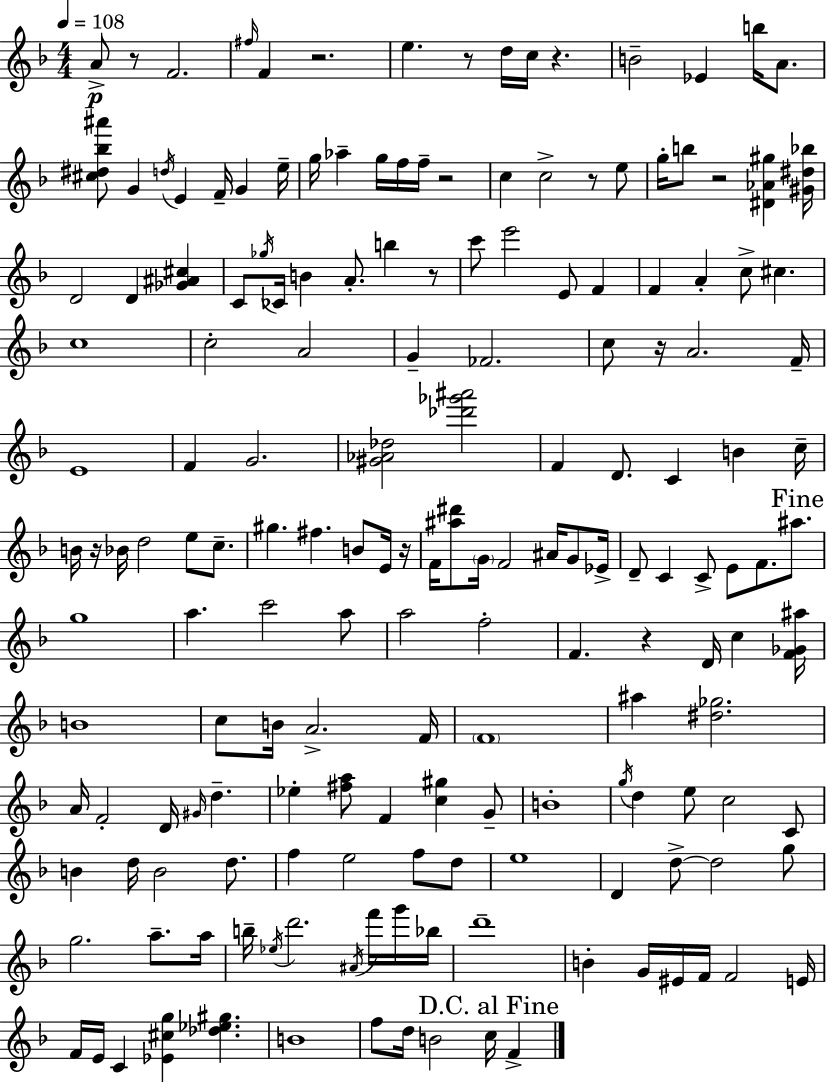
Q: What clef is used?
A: treble